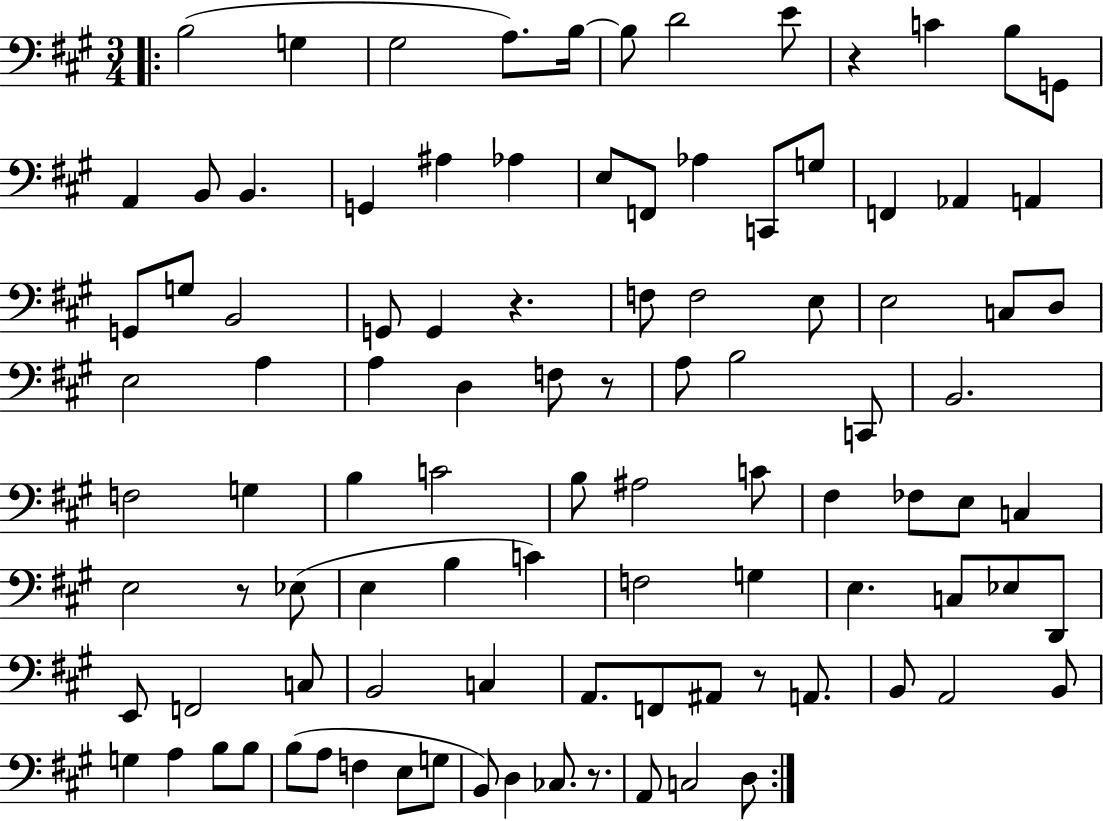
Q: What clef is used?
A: bass